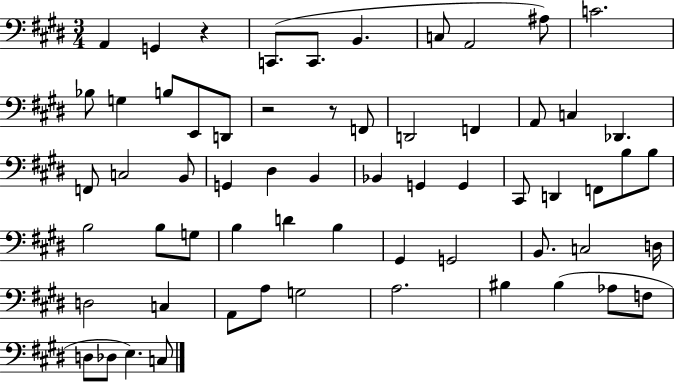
A2/q G2/q R/q C2/e. C2/e. B2/q. C3/e A2/h A#3/e C4/h. Bb3/e G3/q B3/e E2/e D2/e R/h R/e F2/e D2/h F2/q A2/e C3/q Db2/q. F2/e C3/h B2/e G2/q D#3/q B2/q Bb2/q G2/q G2/q C#2/e D2/q F2/e B3/e B3/e B3/h B3/e G3/e B3/q D4/q B3/q G#2/q G2/h B2/e. C3/h D3/s D3/h C3/q A2/e A3/e G3/h A3/h. B#3/q B#3/q Ab3/e F3/e D3/e Db3/e E3/q. C3/e